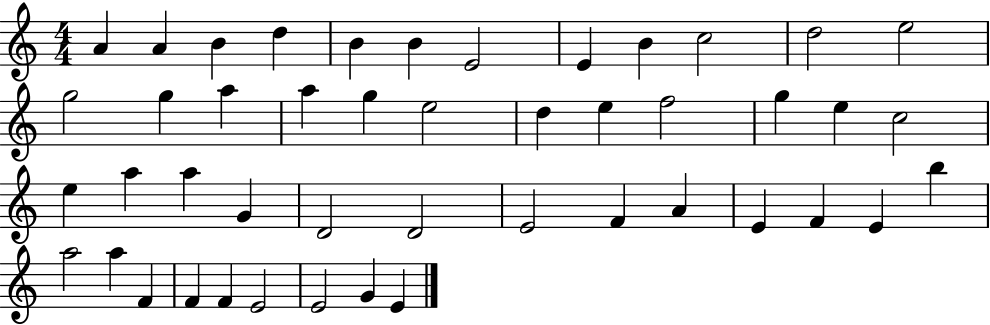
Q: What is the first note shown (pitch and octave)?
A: A4